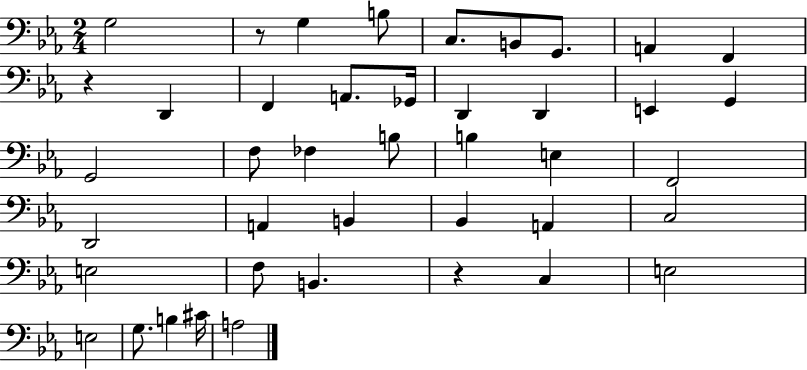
G3/h R/e G3/q B3/e C3/e. B2/e G2/e. A2/q F2/q R/q D2/q F2/q A2/e. Gb2/s D2/q D2/q E2/q G2/q G2/h F3/e Fb3/q B3/e B3/q E3/q F2/h D2/h A2/q B2/q Bb2/q A2/q C3/h E3/h F3/e B2/q. R/q C3/q E3/h E3/h G3/e. B3/q C#4/s A3/h